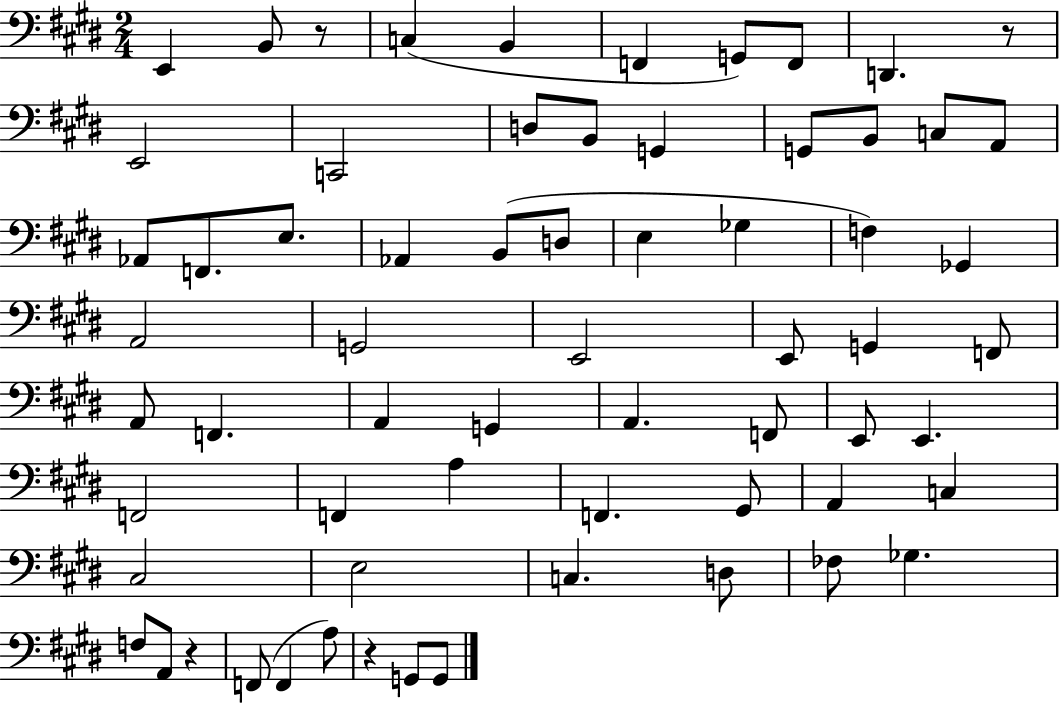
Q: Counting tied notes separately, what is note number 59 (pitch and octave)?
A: A3